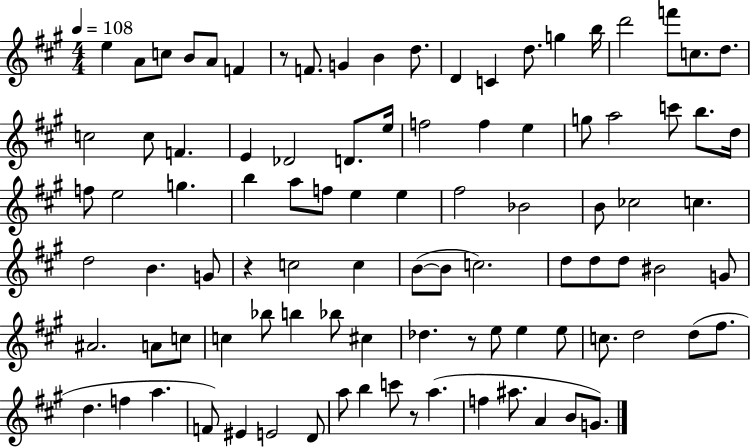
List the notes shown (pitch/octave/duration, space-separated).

E5/q A4/e C5/e B4/e A4/e F4/q R/e F4/e. G4/q B4/q D5/e. D4/q C4/q D5/e. G5/q B5/s D6/h F6/e C5/e. D5/e. C5/h C5/e F4/q. E4/q Db4/h D4/e. E5/s F5/h F5/q E5/q G5/e A5/h C6/e B5/e. D5/s F5/e E5/h G5/q. B5/q A5/e F5/e E5/q E5/q F#5/h Bb4/h B4/e Cb5/h C5/q. D5/h B4/q. G4/e R/q C5/h C5/q B4/e B4/e C5/h. D5/e D5/e D5/e B#4/h G4/e A#4/h. A4/e C5/e C5/q Bb5/e B5/q Bb5/e C#5/q Db5/q. R/e E5/e E5/q E5/e C5/e. D5/h D5/e F#5/e. D5/q. F5/q A5/q. F4/e E#4/q E4/h D4/e A5/e B5/q C6/e R/e A5/q. F5/q A#5/e. A4/q B4/e G4/e.